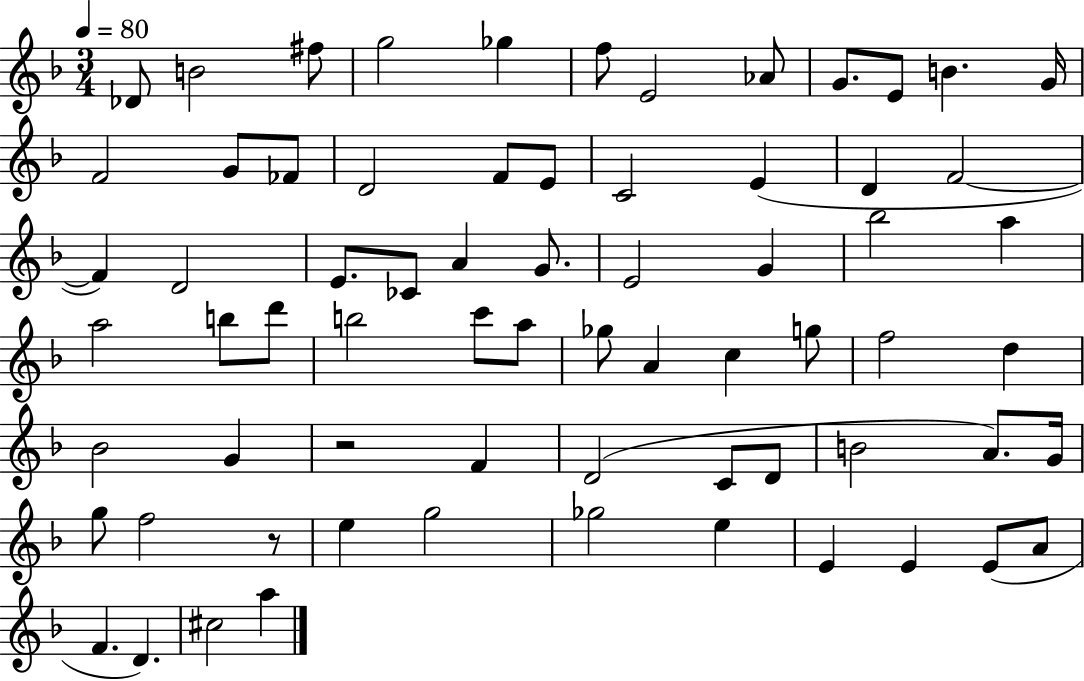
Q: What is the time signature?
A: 3/4